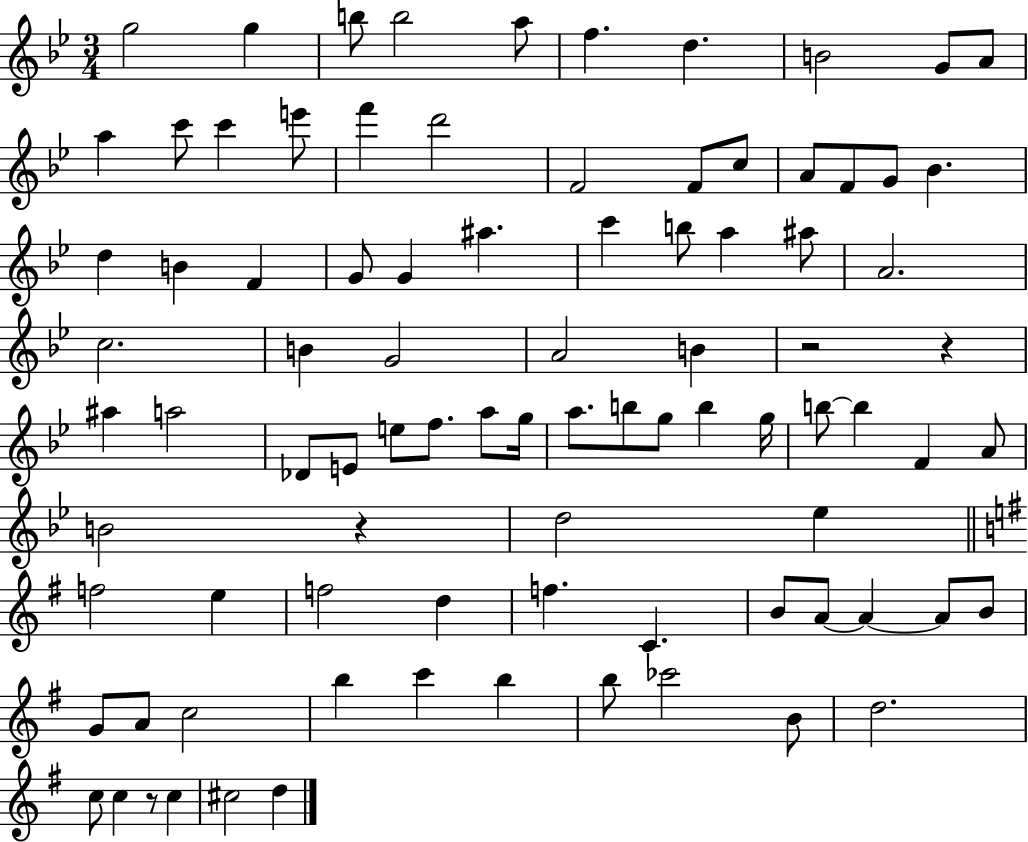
X:1
T:
M:3/4
L:1/8
K:Bb
g4 g2 | =b =b4 a | f3 d3 | =B4 G A |
a2 c' c'2 =e' | f'2 d'4 | F4 F c | A F G B3 |
d2 =B2 F2 | G G2 ^a3 | c'2 =b a2 ^a | A6 |
c6 | =B2 G4 | A4 =B2 | z4 z2 |
^a2 =a4 | _D =E =e f3/2 a g/2 | a3/2 =b g =b2 g/2 | =b- =b2 F2 A |
=B4 z2 | d4 e2 ||
K:G
=f4 e2 | =f4 d2 | =f3 C3 | B A- A2- A B |
G A c4 | b2 c'2 b2 | b _c'4 B | d6 |
c c2 z c2 | ^c4 d2 |]